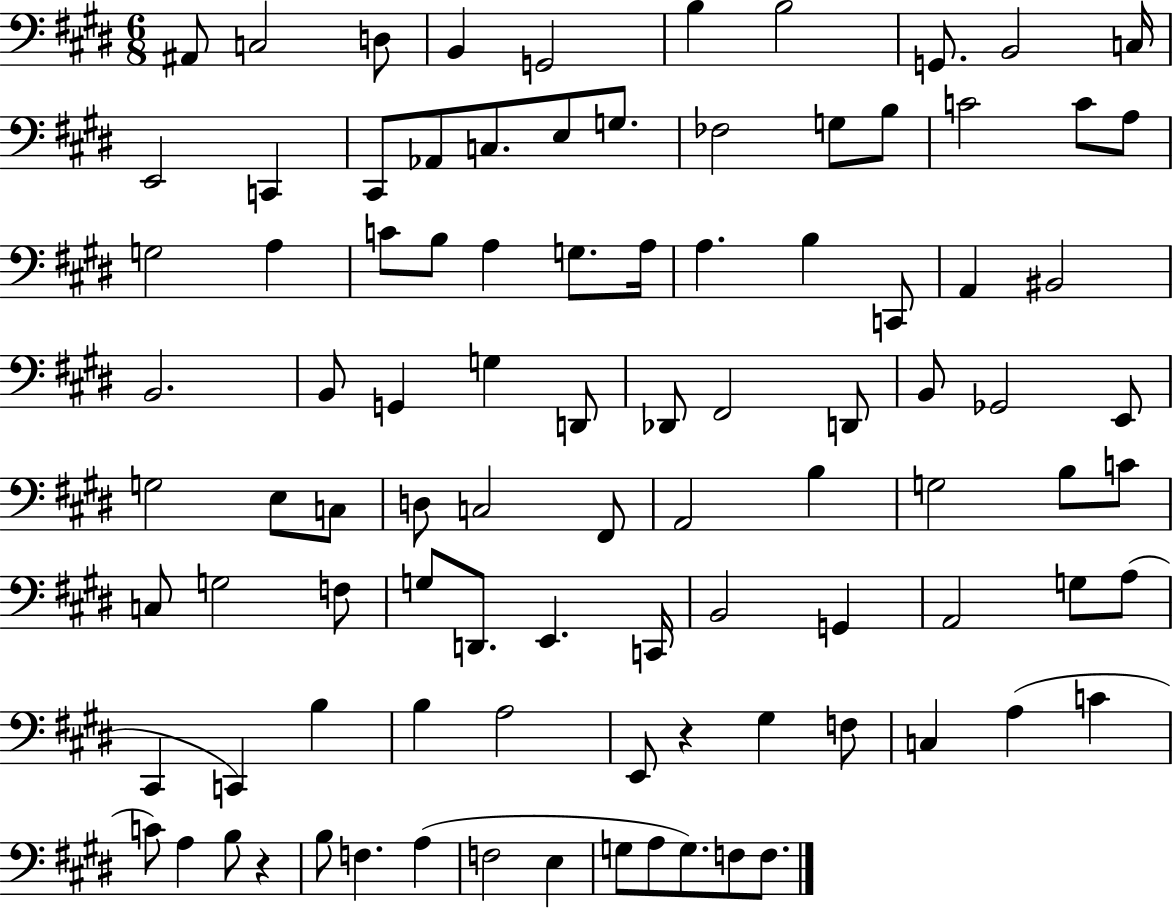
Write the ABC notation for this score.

X:1
T:
M:6/8
L:1/8
K:E clef=bass
^A,, =C,4 =D, | B,,2 =G,,4 | B,2 B,4 | =G,,3/2 B,,4 =C,/2 |
E,,4 =C,,2 | C,, _A,, =C,3/2 E, =G,3/2 | _F,4 =G, B, | =C4 =C A, |
=G,4 A,2 | =C B, A,2 =G,3/2 A,/2 | A,3 B,2 =C,, | A,,2 ^B,,4 |
B,,6 | B,, =G,,2 =G,2 =D,, | _D,, F,,4 =D,, | B,, _G,,4 E,, |
=G,4 E, =C, | =D, =C,4 F,, | A,,4 B,2 | =G,4 B, =C |
=C, =G,4 =F, | =G, =D,,3/2 E,,3 =C,,/2 | B,,4 =G,,2 | A,,4 =G, (A, |
C,,2 =C,,2) B,2 | B,2 A,4 | E,, z2 G,2 =F, | =C,2 (A,2 =C2 |
=C) A,2 B, z2 | B, =F,3 (A,2 | =F,4 E,2 | =G, A, =G,3/2) =F, =F,3/2 |]